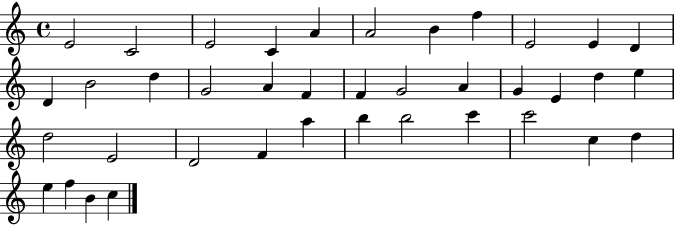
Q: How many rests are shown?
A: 0